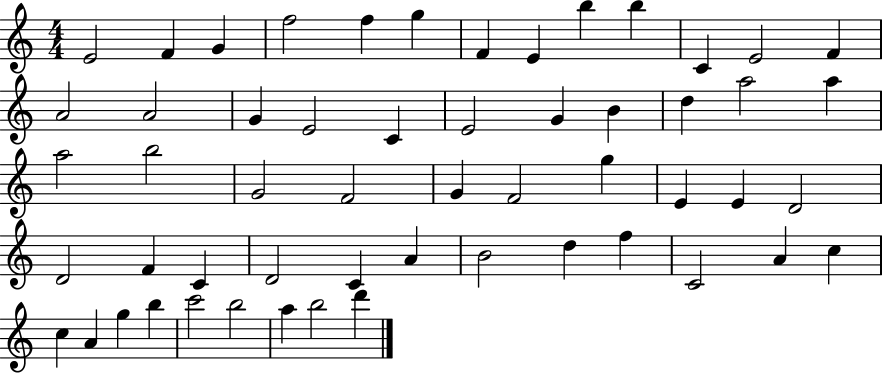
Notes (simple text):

E4/h F4/q G4/q F5/h F5/q G5/q F4/q E4/q B5/q B5/q C4/q E4/h F4/q A4/h A4/h G4/q E4/h C4/q E4/h G4/q B4/q D5/q A5/h A5/q A5/h B5/h G4/h F4/h G4/q F4/h G5/q E4/q E4/q D4/h D4/h F4/q C4/q D4/h C4/q A4/q B4/h D5/q F5/q C4/h A4/q C5/q C5/q A4/q G5/q B5/q C6/h B5/h A5/q B5/h D6/q